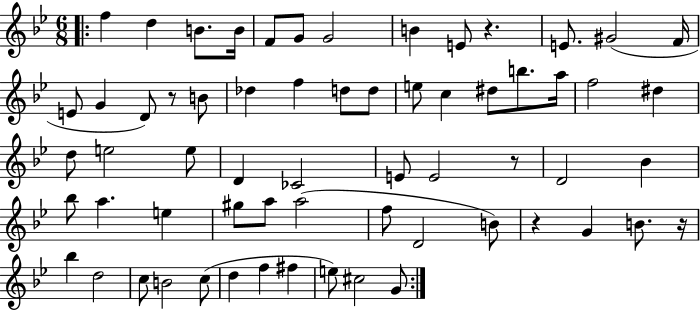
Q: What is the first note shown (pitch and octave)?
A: F5